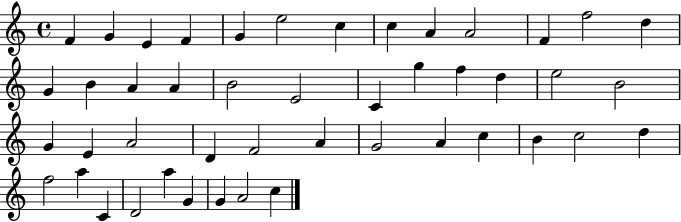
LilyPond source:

{
  \clef treble
  \time 4/4
  \defaultTimeSignature
  \key c \major
  f'4 g'4 e'4 f'4 | g'4 e''2 c''4 | c''4 a'4 a'2 | f'4 f''2 d''4 | \break g'4 b'4 a'4 a'4 | b'2 e'2 | c'4 g''4 f''4 d''4 | e''2 b'2 | \break g'4 e'4 a'2 | d'4 f'2 a'4 | g'2 a'4 c''4 | b'4 c''2 d''4 | \break f''2 a''4 c'4 | d'2 a''4 g'4 | g'4 a'2 c''4 | \bar "|."
}